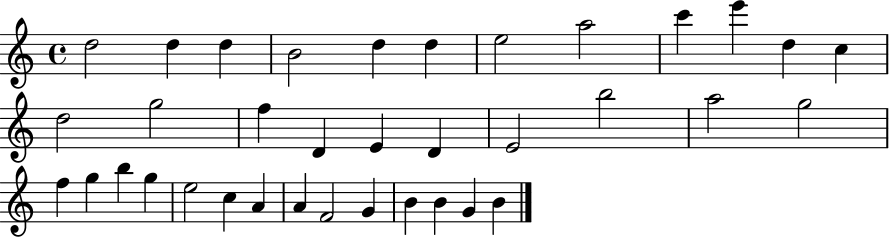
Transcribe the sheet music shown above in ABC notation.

X:1
T:
M:C
L:1/8
K:C
d4 d2 d2 | B4 d2 d2 | e4 a4 | c'2 e'2 d2 c2 |
d4 g4 | f2 D2 E2 D2 | E4 b4 | a4 g4 |
f2 g2 b2 g2 | e4 c2 A2 | A2 F4 G2 | B2 B2 G2 B2 |]